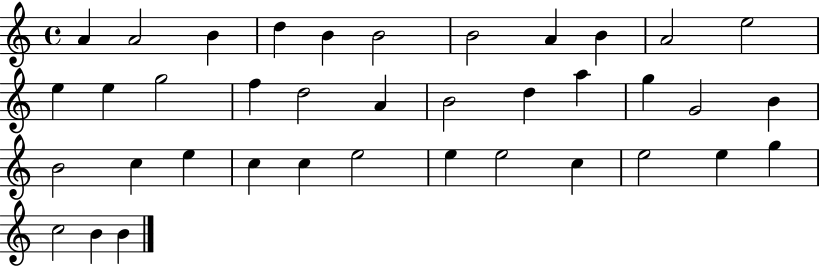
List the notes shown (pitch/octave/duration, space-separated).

A4/q A4/h B4/q D5/q B4/q B4/h B4/h A4/q B4/q A4/h E5/h E5/q E5/q G5/h F5/q D5/h A4/q B4/h D5/q A5/q G5/q G4/h B4/q B4/h C5/q E5/q C5/q C5/q E5/h E5/q E5/h C5/q E5/h E5/q G5/q C5/h B4/q B4/q